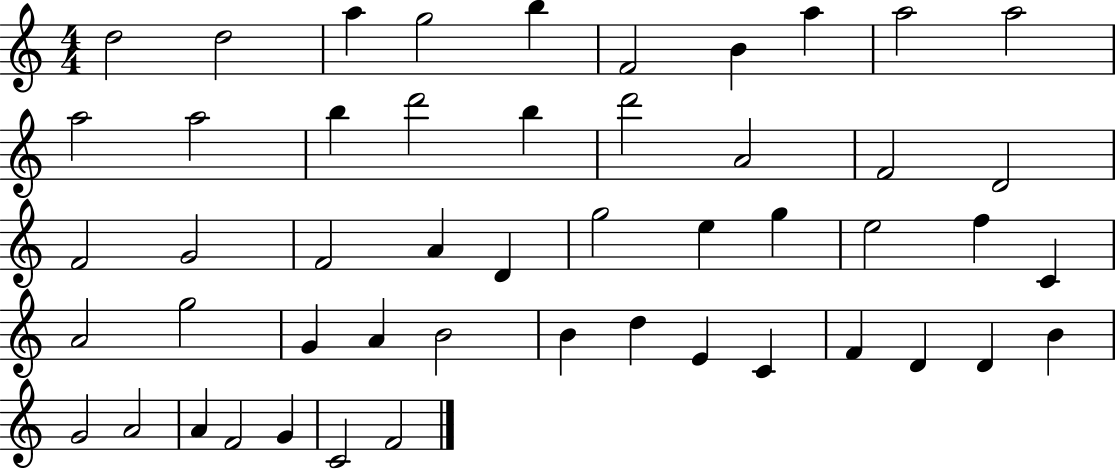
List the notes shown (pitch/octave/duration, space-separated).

D5/h D5/h A5/q G5/h B5/q F4/h B4/q A5/q A5/h A5/h A5/h A5/h B5/q D6/h B5/q D6/h A4/h F4/h D4/h F4/h G4/h F4/h A4/q D4/q G5/h E5/q G5/q E5/h F5/q C4/q A4/h G5/h G4/q A4/q B4/h B4/q D5/q E4/q C4/q F4/q D4/q D4/q B4/q G4/h A4/h A4/q F4/h G4/q C4/h F4/h